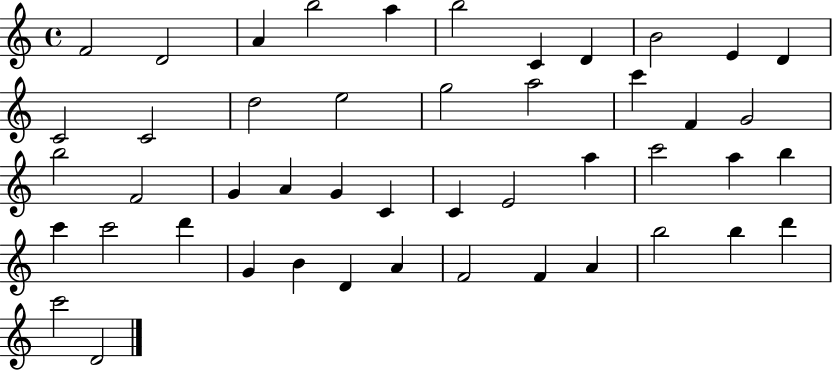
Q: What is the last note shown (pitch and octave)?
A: D4